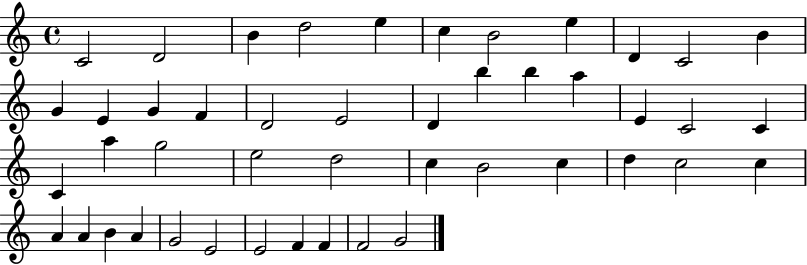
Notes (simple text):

C4/h D4/h B4/q D5/h E5/q C5/q B4/h E5/q D4/q C4/h B4/q G4/q E4/q G4/q F4/q D4/h E4/h D4/q B5/q B5/q A5/q E4/q C4/h C4/q C4/q A5/q G5/h E5/h D5/h C5/q B4/h C5/q D5/q C5/h C5/q A4/q A4/q B4/q A4/q G4/h E4/h E4/h F4/q F4/q F4/h G4/h